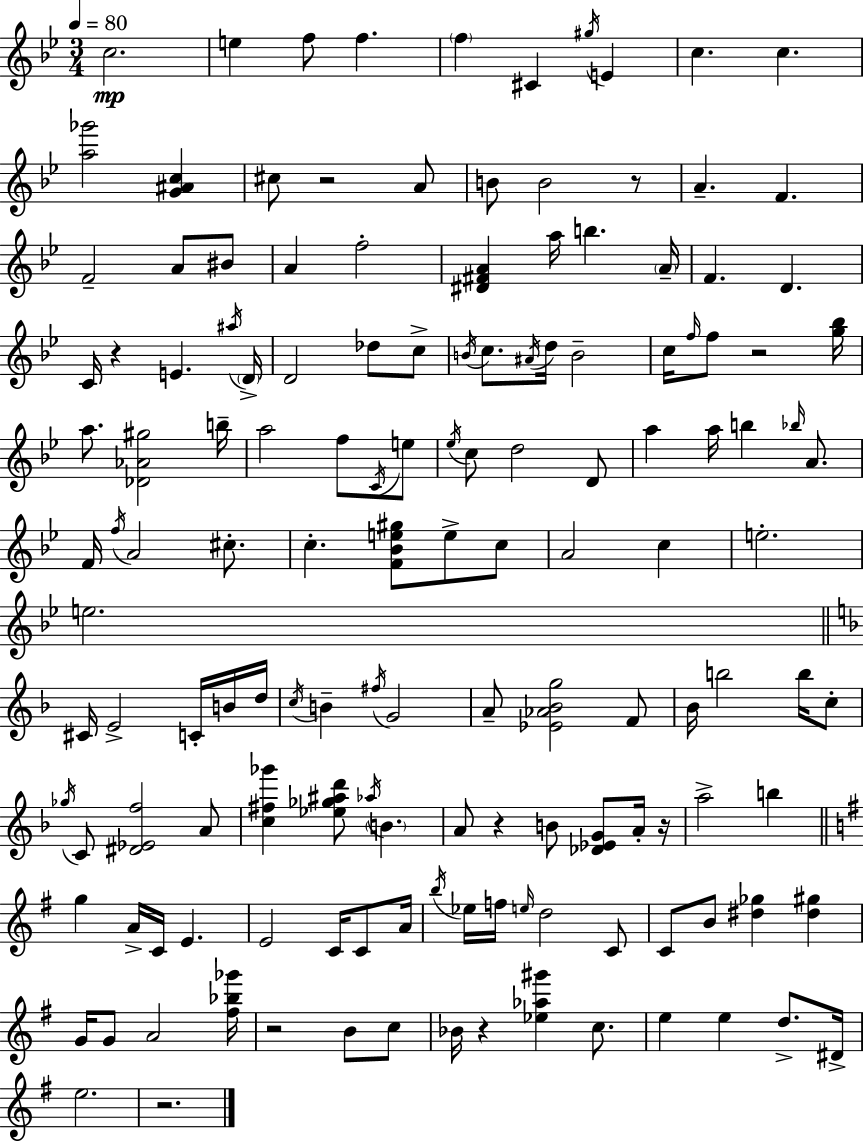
{
  \clef treble
  \numericTimeSignature
  \time 3/4
  \key bes \major
  \tempo 4 = 80
  c''2.\mp | e''4 f''8 f''4. | \parenthesize f''4 cis'4 \acciaccatura { gis''16 } e'4 | c''4. c''4. | \break <a'' ges'''>2 <g' ais' c''>4 | cis''8 r2 a'8 | b'8 b'2 r8 | a'4.-- f'4. | \break f'2-- a'8 bis'8 | a'4 f''2-. | <dis' fis' a'>4 a''16 b''4. \parenthesize a'16-- | f'4. d'4. | \break c'16 r4 e'4. \acciaccatura { ais''16 } \parenthesize d'16-> | d'2 des''8 c''8-> | \acciaccatura { b'16 } c''8. \acciaccatura { ais'16 } d''16 b'2-- | c''16 \grace { f''16 } f''8 r2 <g'' bes''>16 | \break a''8. <des' aes' gis''>2 b''16-- | a''2 f''8 \acciaccatura { c'16 } e''8 | \acciaccatura { ees''16 } c''8 d''2 d'8 | a''4 a''16 b''4 \grace { bes''16 } a'8. | \break f'16 \acciaccatura { f''16 } a'2 cis''8.-. | c''4.-. <f' bes' e'' gis''>8 e''8-> c''8 | a'2 c''4 | e''2.-. | \break e''2. | \bar "||" \break \key d \minor cis'16 e'2-> c'16-. b'16 d''16 | \acciaccatura { c''16 } b'4-- \acciaccatura { fis''16 } g'2 | a'8-- <ees' aes' bes' g''>2 f'8 | bes'16 b''2 b''16 c''8-. | \break \acciaccatura { ges''16 } c'8 <dis' ees' f''>2 a'8 | <c'' fis'' ges'''>4 <ees'' ges'' ais'' d'''>8 \acciaccatura { aes''16 } \parenthesize b'4. | a'8 r4 b'8 <des' ees' g'>8 a'16-. r16 | a''2-> b''4 | \break \bar "||" \break \key g \major g''4 a'16-> c'16 e'4. | e'2 c'16 c'8 a'16 | \acciaccatura { b''16 } ees''16 f''16 \grace { e''16 } d''2 c'8 | c'8 b'8 <dis'' ges''>4 <dis'' gis''>4 | \break g'16 g'8 a'2 <fis'' bes'' ges'''>16 | r2 b'8 c''8 | bes'16 r4 <ees'' aes'' gis'''>4 c''8. | e''4 e''4 d''8.-> dis'16-> | \break e''2. | r2. | \bar "|."
}